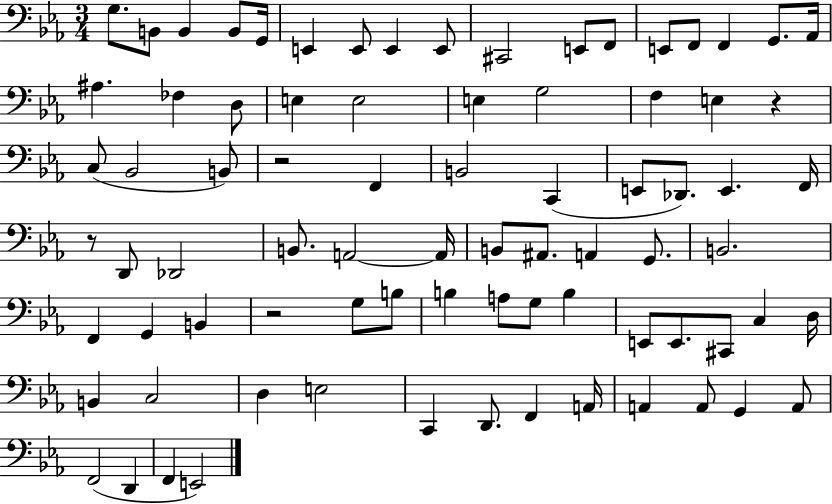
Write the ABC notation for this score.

X:1
T:
M:3/4
L:1/8
K:Eb clef=bass
G,3/2 =B,, =B,,2 =B,, G,,/2 | =E,,2 =E,, =E,,2 =E,, | ^C,,4 =E,, F,, | =E,, F,, F,,2 G,,3/2 A,,/2 |
^A,3 _F,2 D, | =E,2 =E,4 | =E,2 G,4 | F,2 =E,2 z2 |
(C, B,,4 =B,,) | z4 F,,2 | =B,,4 (C,,2 | =E,, _D,,3/2) =E,,3 F,,/2 |
z D,, _D,,4 | =B,,3/2 =A,,4- =A,,/2 | =B,, ^A,,3/2 =A,,2 G,,3/2 | =B,,6 |
F,,2 G,,2 =B,,2 | z4 G, =B, | =B,2 =A, G, =B,2 | =E,, =E,,3/2 ^C,, =C,2 D,/2 |
=B,,2 C,4 | D,2 =E,4 | C,,2 D,,3/2 F,,2 =A,,/2 | =A,,2 =A,, G,,2 =A,, |
(F,,4 D,,2 | F,,2 =E,,4) |]